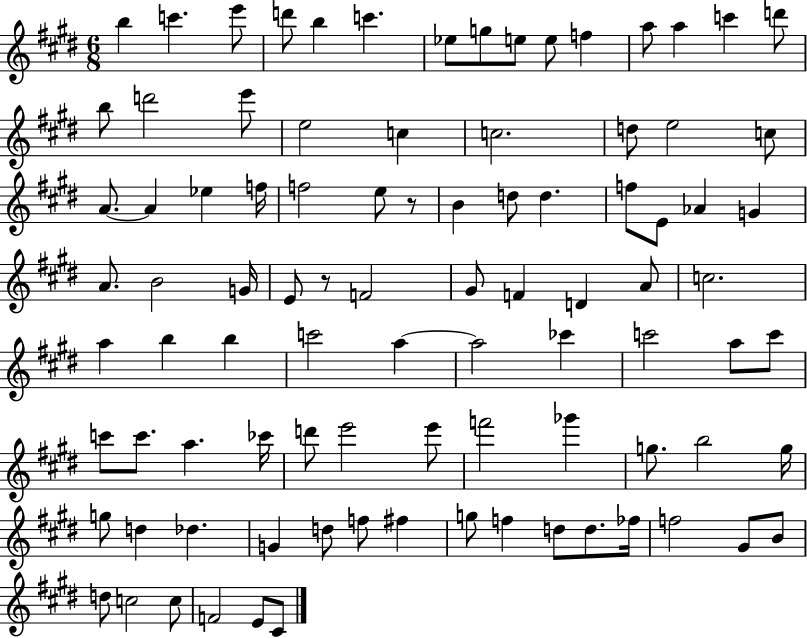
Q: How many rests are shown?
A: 2